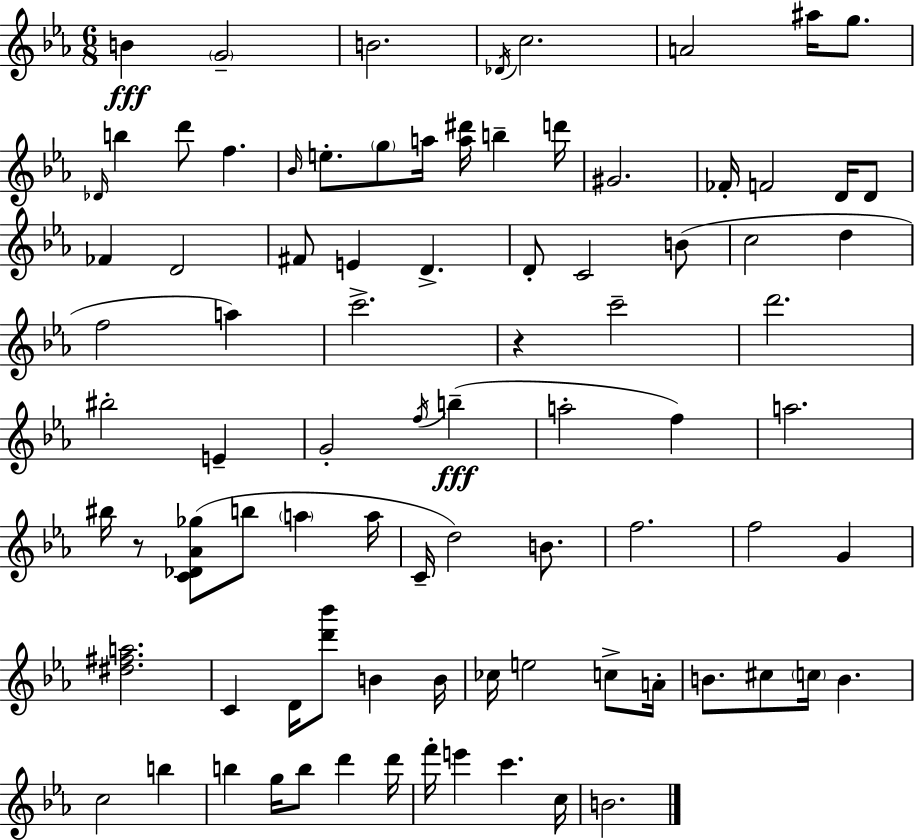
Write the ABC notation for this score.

X:1
T:
M:6/8
L:1/8
K:Eb
!fff!=B2 !tenuto!G4 | =B6 | {/_D/2} c6 | =A4 ^a/2 g3/2 |
{_D/2} =b2 =d' f3 | {B/2} .=e3/2 g =a/2 [=a^d']/2 !tenuto!=b2 =d'/2 | ^G6 | ._F/2 =F4 D/2 D |
_F2 D4 | ^F =E2 !accent!D3 | .D C4 (=B | c4 d2 |
f4 =a2) | !accent!c'6 | z2 !tenuto!c'4 | d'6 |
.^b4 !tenuto!=E2 | .G4 {/f/2} (!fff!!tenuto!=b2 | .=a4 f2) | =a6 |
^b/2 z ([C_DA_g] =b =a2 =a/2 | !tenuto!C/2 d4) =B3/2 | f6 | f4 G2 |
[^d^f=a]6 | C2 D/2 [d'b'] =B2 =B/2 | _c/2 =e4 !accent!=c .=A/2 | =B3/2 ^c =c/2 =B3 |
c4 =b2 | =b2 g/2 =b d'2 d'/2 | .f'/2 =e'2 c'3 c/2 | =B6 |]